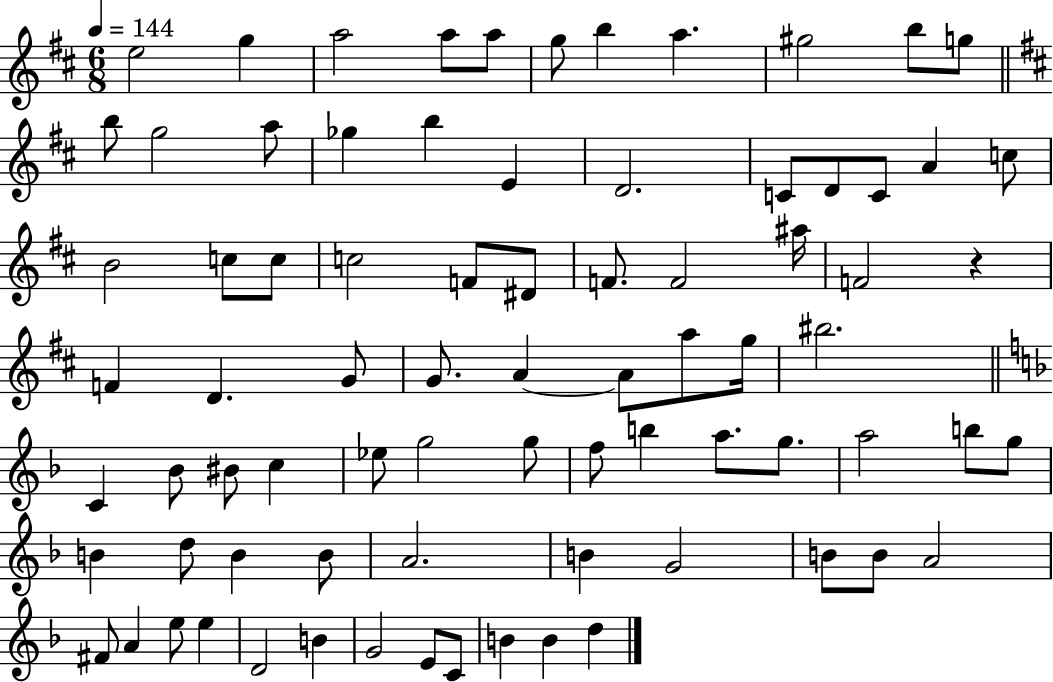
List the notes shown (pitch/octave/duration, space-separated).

E5/h G5/q A5/h A5/e A5/e G5/e B5/q A5/q. G#5/h B5/e G5/e B5/e G5/h A5/e Gb5/q B5/q E4/q D4/h. C4/e D4/e C4/e A4/q C5/e B4/h C5/e C5/e C5/h F4/e D#4/e F4/e. F4/h A#5/s F4/h R/q F4/q D4/q. G4/e G4/e. A4/q A4/e A5/e G5/s B#5/h. C4/q Bb4/e B#4/e C5/q Eb5/e G5/h G5/e F5/e B5/q A5/e. G5/e. A5/h B5/e G5/e B4/q D5/e B4/q B4/e A4/h. B4/q G4/h B4/e B4/e A4/h F#4/e A4/q E5/e E5/q D4/h B4/q G4/h E4/e C4/e B4/q B4/q D5/q